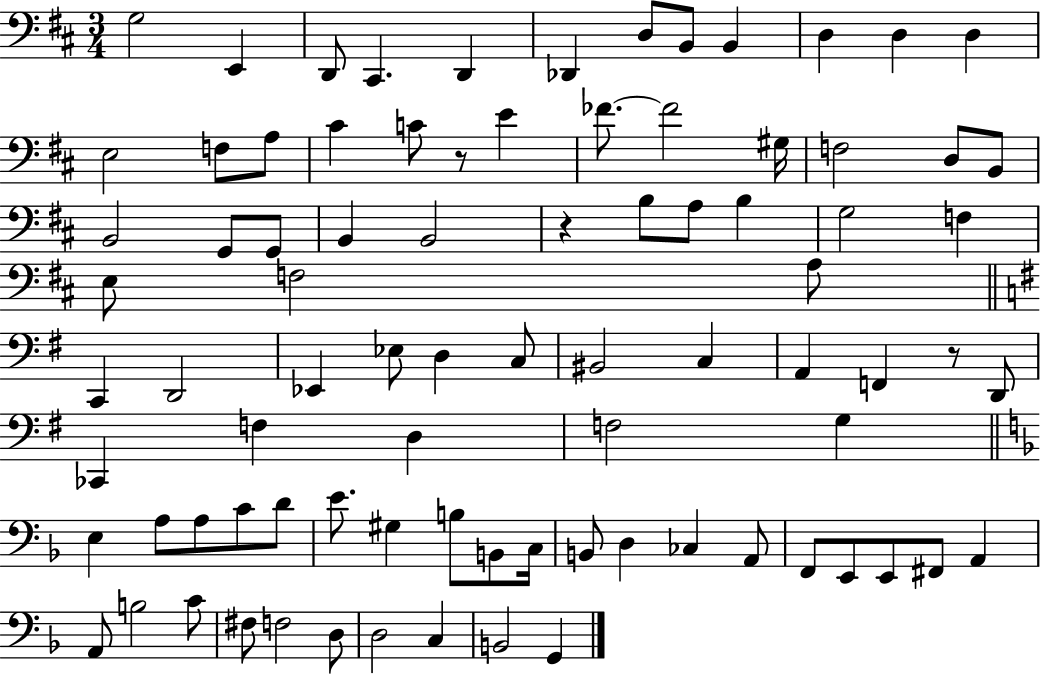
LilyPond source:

{
  \clef bass
  \numericTimeSignature
  \time 3/4
  \key d \major
  g2 e,4 | d,8 cis,4. d,4 | des,4 d8 b,8 b,4 | d4 d4 d4 | \break e2 f8 a8 | cis'4 c'8 r8 e'4 | fes'8.~ fes'2 gis16 | f2 d8 b,8 | \break b,2 g,8 g,8 | b,4 b,2 | r4 b8 a8 b4 | g2 f4 | \break e8 f2 a8 | \bar "||" \break \key g \major c,4 d,2 | ees,4 ees8 d4 c8 | bis,2 c4 | a,4 f,4 r8 d,8 | \break ces,4 f4 d4 | f2 g4 | \bar "||" \break \key d \minor e4 a8 a8 c'8 d'8 | e'8. gis4 b8 b,8 c16 | b,8 d4 ces4 a,8 | f,8 e,8 e,8 fis,8 a,4 | \break a,8 b2 c'8 | fis8 f2 d8 | d2 c4 | b,2 g,4 | \break \bar "|."
}